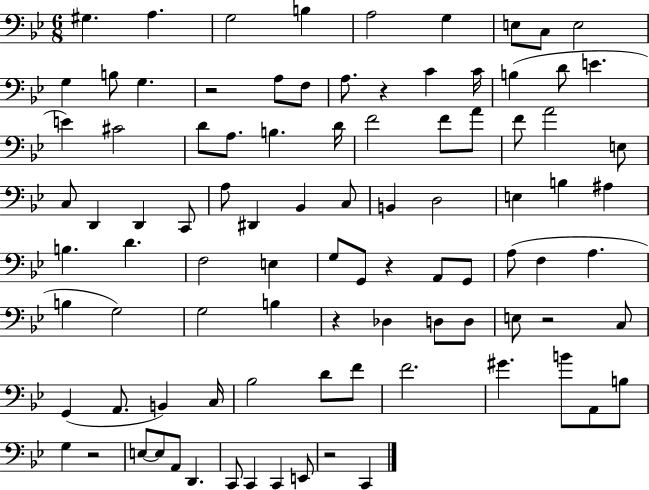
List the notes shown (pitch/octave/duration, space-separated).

G#3/q. A3/q. G3/h B3/q A3/h G3/q E3/e C3/e E3/h G3/q B3/e G3/q. R/h A3/e F3/e A3/e. R/q C4/q C4/s B3/q D4/e E4/q. E4/q C#4/h D4/e A3/e. B3/q. D4/s F4/h F4/e A4/e F4/e A4/h E3/e C3/e D2/q D2/q C2/e A3/e D#2/q Bb2/q C3/e B2/q D3/h E3/q B3/q A#3/q B3/q. D4/q. F3/h E3/q G3/e G2/e R/q A2/e G2/e A3/e F3/q A3/q. B3/q G3/h G3/h B3/q R/q Db3/q D3/e D3/e E3/e R/h C3/e G2/q A2/e. B2/q C3/s Bb3/h D4/e F4/e F4/h. G#4/q. B4/e A2/e B3/e G3/q R/h E3/e E3/e A2/e D2/q. C2/e C2/q C2/q E2/e R/h C2/q